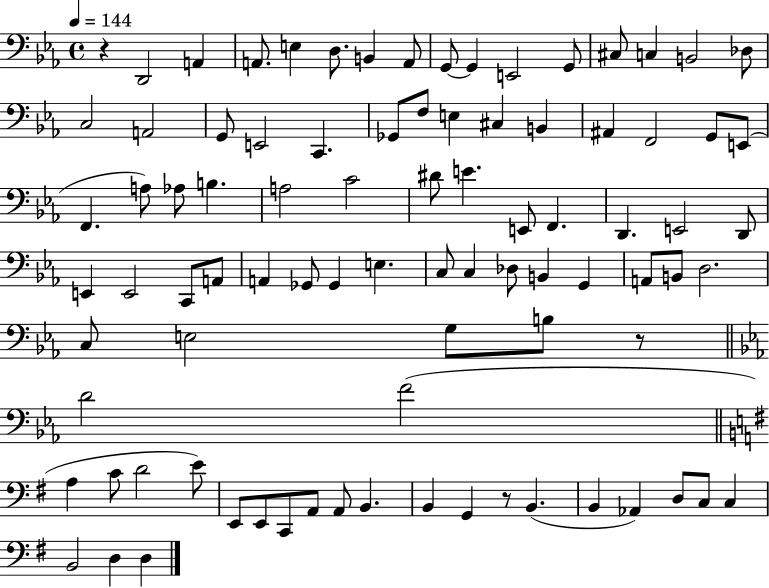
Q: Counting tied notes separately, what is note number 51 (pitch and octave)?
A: C3